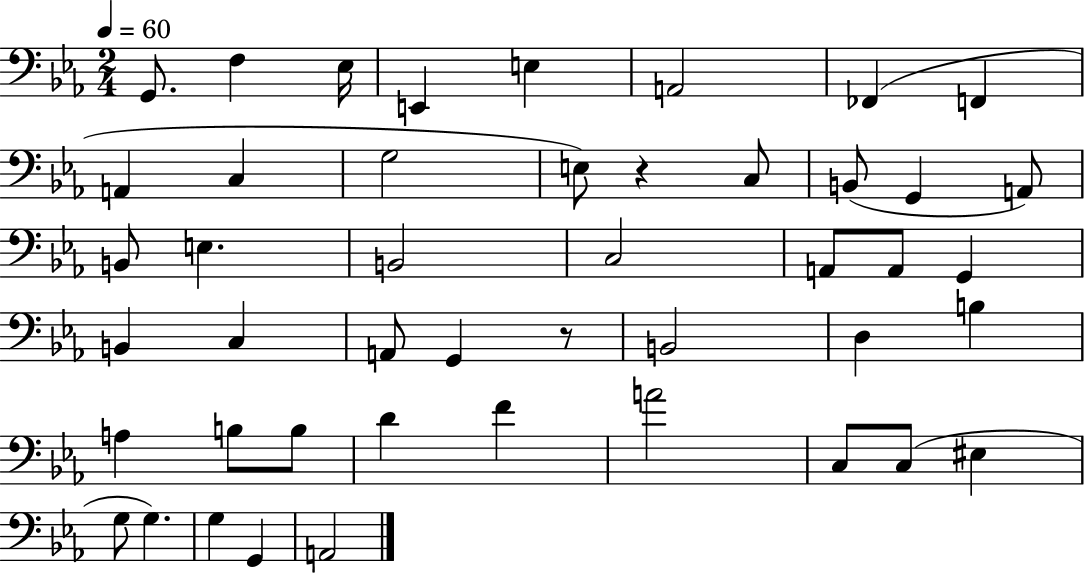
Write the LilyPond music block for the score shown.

{
  \clef bass
  \numericTimeSignature
  \time 2/4
  \key ees \major
  \tempo 4 = 60
  g,8. f4 ees16 | e,4 e4 | a,2 | fes,4( f,4 | \break a,4 c4 | g2 | e8) r4 c8 | b,8( g,4 a,8) | \break b,8 e4. | b,2 | c2 | a,8 a,8 g,4 | \break b,4 c4 | a,8 g,4 r8 | b,2 | d4 b4 | \break a4 b8 b8 | d'4 f'4 | a'2 | c8 c8( eis4 | \break g8 g4.) | g4 g,4 | a,2 | \bar "|."
}